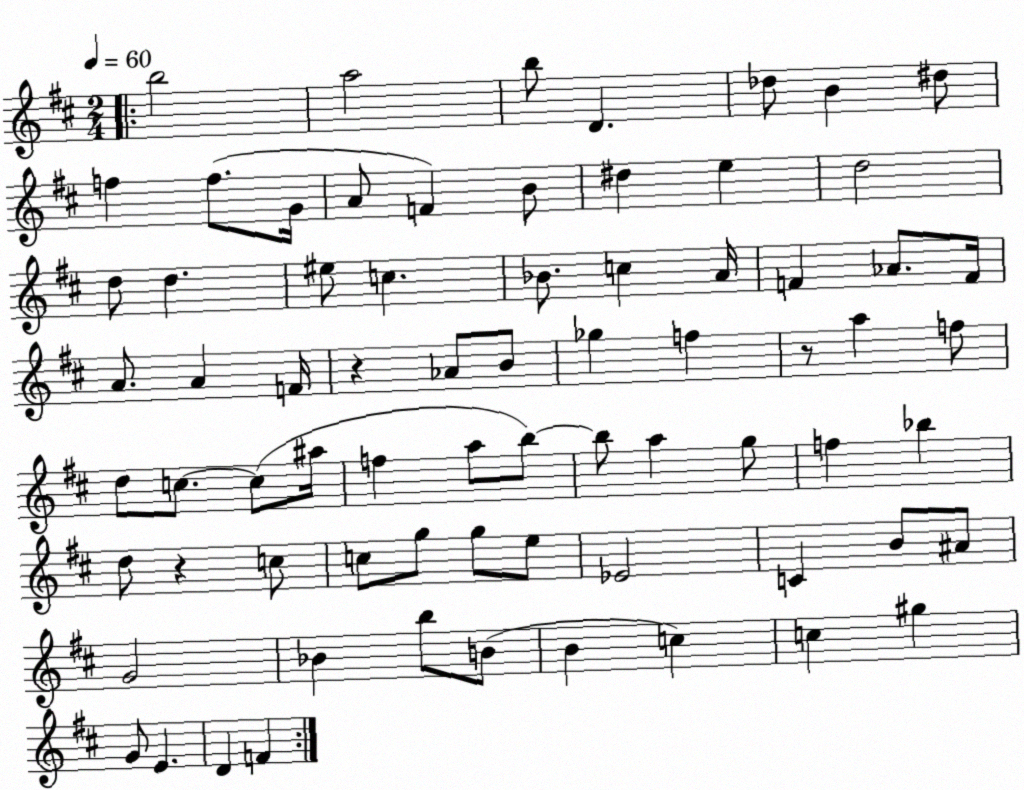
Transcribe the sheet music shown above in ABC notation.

X:1
T:
M:2/4
L:1/8
Q:1/4=60
K:D
|: b4 | a4 | b D3 | _d B2 ^d |
=f2 (=f3/2 G/2 | A =F2) B | ^d2 e2 | d4 |
d d3 | ^e =c3 | _B3/2 =c2 A/2 | =F2 _A3/2 =F/2 |
A3/2 A2 =F/2 | z2 _A B | _g2 =f2 | z a2 =f |
d =c3/2- (=c ^a/2 | =f2 a b-) | b a2 g | =f2 _b2 |
d z2 =c | =c g g e | _E4 | =C2 B ^A |
G4 | _B2 =b (=B | B2 =c2) | =c2 ^g2 |
G E3 | D2 =F2 :|